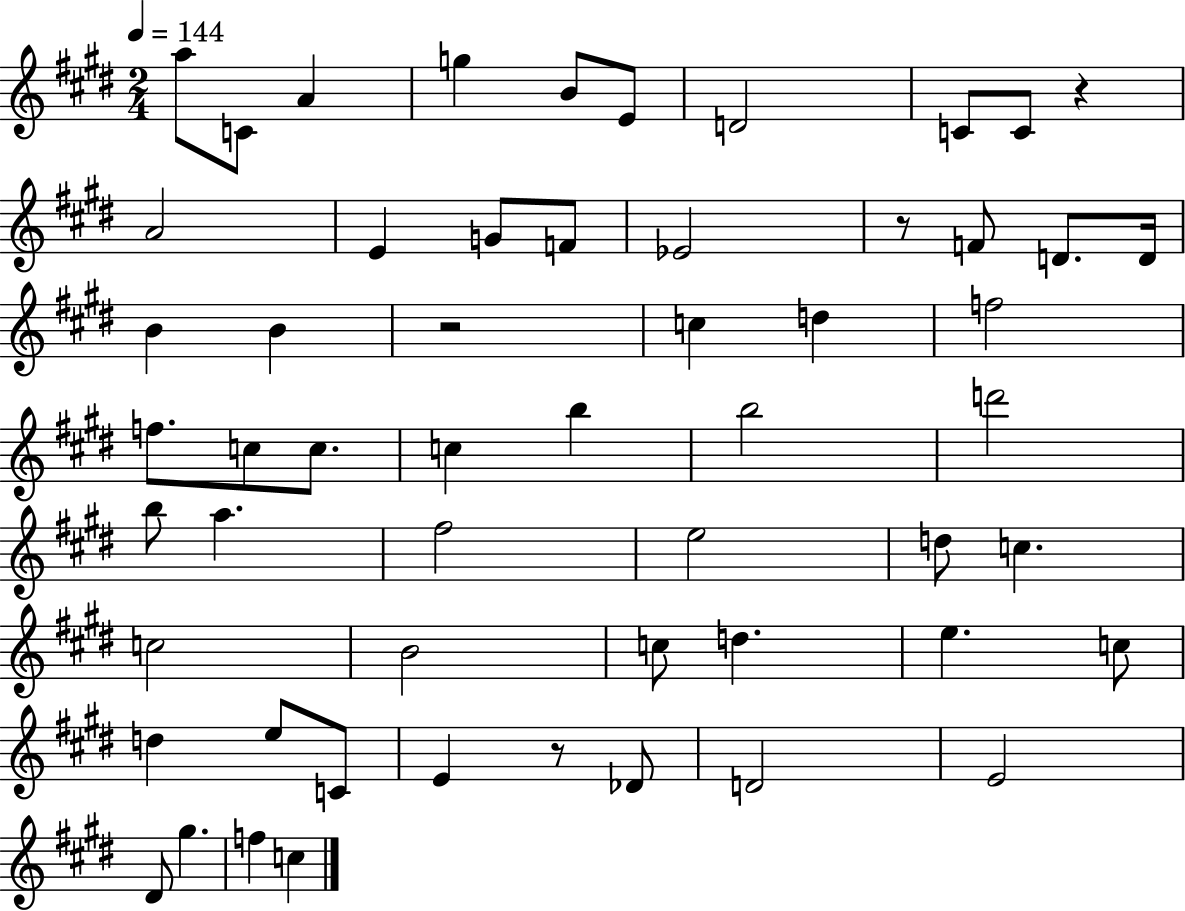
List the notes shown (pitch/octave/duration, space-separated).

A5/e C4/e A4/q G5/q B4/e E4/e D4/h C4/e C4/e R/q A4/h E4/q G4/e F4/e Eb4/h R/e F4/e D4/e. D4/s B4/q B4/q R/h C5/q D5/q F5/h F5/e. C5/e C5/e. C5/q B5/q B5/h D6/h B5/e A5/q. F#5/h E5/h D5/e C5/q. C5/h B4/h C5/e D5/q. E5/q. C5/e D5/q E5/e C4/e E4/q R/e Db4/e D4/h E4/h D#4/e G#5/q. F5/q C5/q